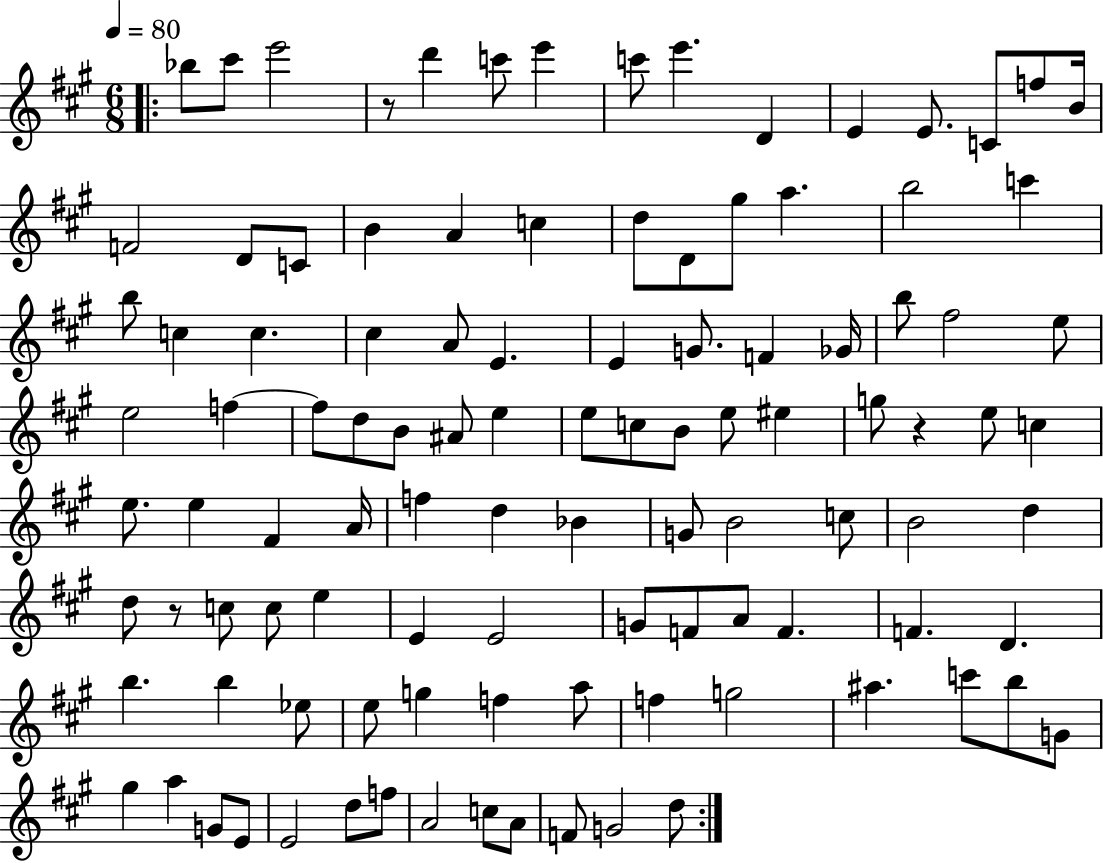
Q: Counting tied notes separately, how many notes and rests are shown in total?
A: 107